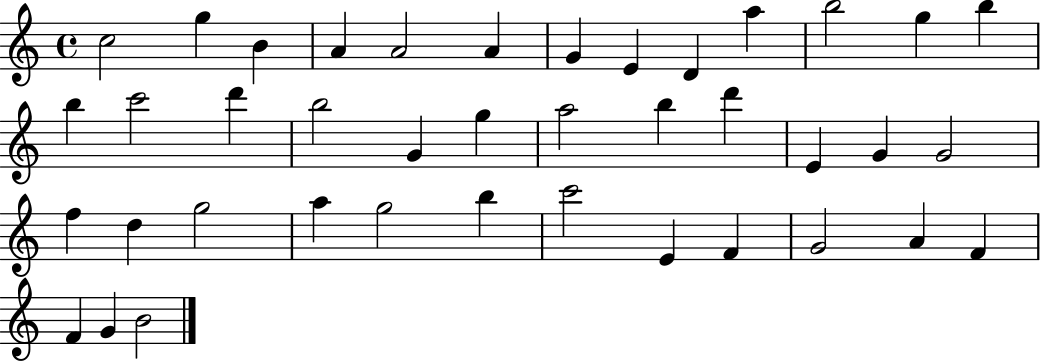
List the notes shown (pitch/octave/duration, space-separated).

C5/h G5/q B4/q A4/q A4/h A4/q G4/q E4/q D4/q A5/q B5/h G5/q B5/q B5/q C6/h D6/q B5/h G4/q G5/q A5/h B5/q D6/q E4/q G4/q G4/h F5/q D5/q G5/h A5/q G5/h B5/q C6/h E4/q F4/q G4/h A4/q F4/q F4/q G4/q B4/h